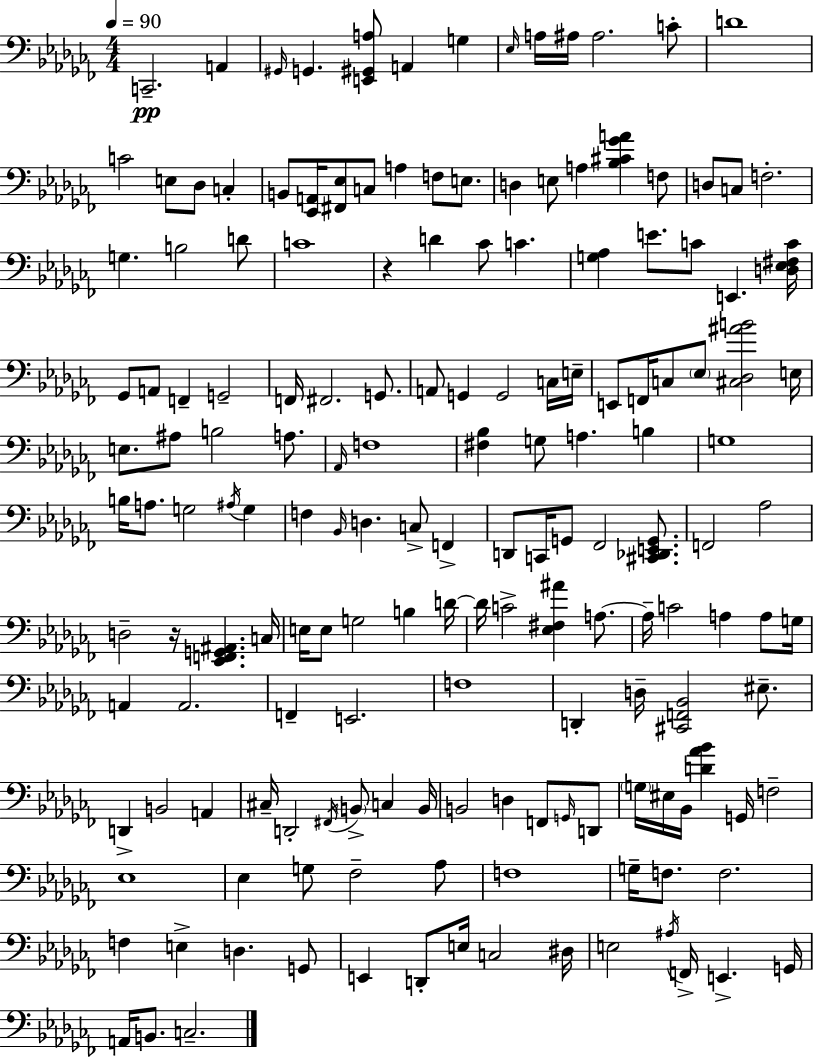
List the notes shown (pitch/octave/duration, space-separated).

C2/h. A2/q {G#2/s} G2/q. [E2,G#2,A3]/e A2/q G3/q {Eb3/s} A3/s A#3/s A#3/h. C4/e D4/w C4/h E3/e Db3/e C3/q B2/e [Eb2,A2]/s [F#2,Eb3]/e C3/e A3/q F3/e E3/e. D3/q E3/e A3/q [Bb3,C#4,Gb4,A4]/q F3/e D3/e C3/e F3/h. G3/q. B3/h D4/e C4/w R/q D4/q Cb4/e C4/q. [G3,Ab3]/q E4/e. C4/e E2/q. [D3,Eb3,F#3,C4]/s Gb2/e A2/e F2/q G2/h F2/s F#2/h. G2/e. A2/e G2/q G2/h C3/s E3/s E2/e F2/s C3/e Eb3/e [C#3,Db3,A#4,B4]/h E3/s E3/e. A#3/e B3/h A3/e. {Ab2/s} F3/w [F#3,Bb3]/q G3/e A3/q. B3/q G3/w B3/s A3/e. G3/h {A#3/s} G3/q F3/q {Bb2/s} D3/q. C3/e F2/q D2/e C2/s G2/e Fb2/h [C#2,Db2,E2,G2]/e. F2/h Ab3/h D3/h R/s [Eb2,F2,G2,A#2]/q. C3/s E3/s E3/e G3/h B3/q D4/s D4/s C4/h [Eb3,F#3,A#4]/q A3/e. A3/s C4/h A3/q A3/e G3/s A2/q A2/h. F2/q E2/h. F3/w D2/q D3/s [C#2,F2,Bb2]/h E#3/e. D2/q B2/h A2/q C#3/s D2/h {F#2/s} B2/e C3/q B2/s B2/h D3/q F2/e {G2/s} D2/e G3/s E#3/s Bb2/s [D4,Ab4,Bb4]/q G2/s F3/h Eb3/w Eb3/q G3/e Fb3/h Ab3/e F3/w G3/s F3/e. F3/h. F3/q E3/q D3/q. G2/e E2/q D2/e E3/s C3/h D#3/s E3/h {A#3/s} F2/s E2/q. G2/s A2/s B2/e. C3/h.